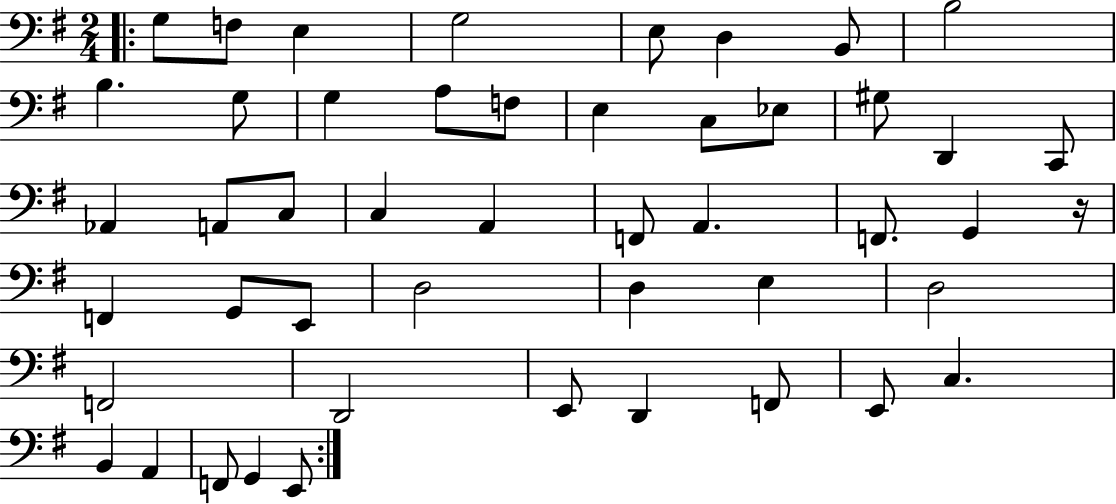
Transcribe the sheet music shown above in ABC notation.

X:1
T:
M:2/4
L:1/8
K:G clef=bass
|: G, =F, E,2 | G,4 | E, D,2 B,, | B,4 |
B,3 G, | G,2 A, =F, | E,2 C, _E, | ^G, D,,2 C,, |
_A,,2 =A,, C, | C,2 A,,2 | =F,, A,,3 | =F,,3/2 G,,2 z/2 |
=F,,2 G,, E,, | D,4 | D,2 E,2 | D,4 |
=F,,4 | D,,4 | E,, D,,2 =F,, | E,, C,3 |
B,,2 A,,2 | =F,, G,,2 E,, :|